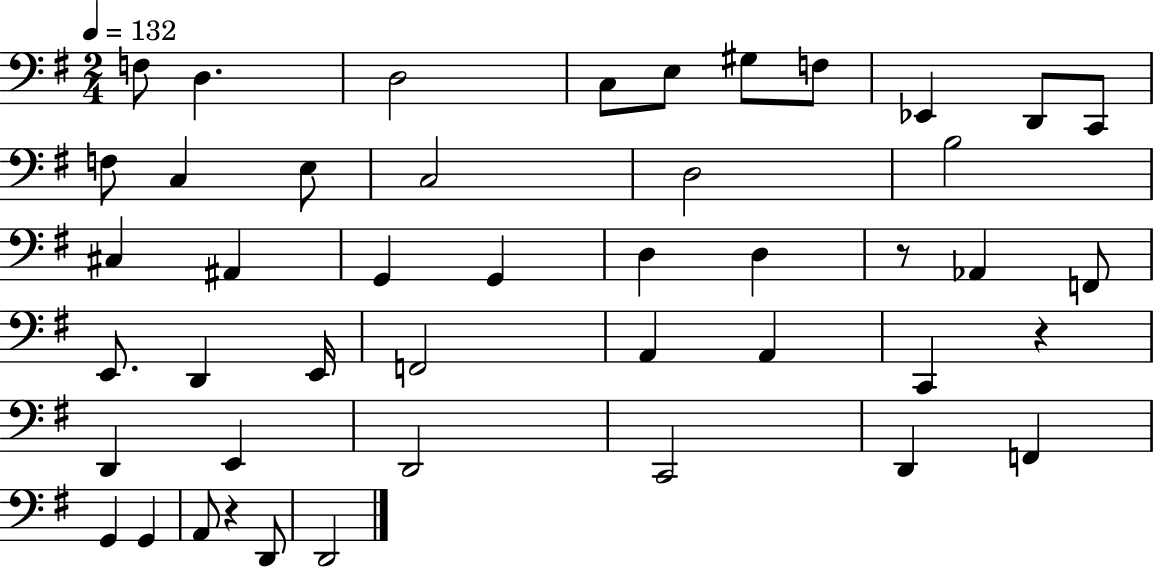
X:1
T:
M:2/4
L:1/8
Q:1/4=132
K:G clef=bass
=F, D,3 | D,4 | C, E, ^G, =F, | _E,,2 D,, C,, |
=F, C,2 E, | C,4 | D,4 | B,4 |
^C,2 ^A,,2 | G,,2 G,,2 | D,2 D,2 | z _A,,2 =F,, |
E,,3/2 D,,2 E,,/2 | =F,,4 | A,,2 A,,2 | C,,2 z2 |
D,,2 E,,2 | D,,4 | C,,4 | D,,2 =F,,2 |
G,,2 G,,2 | A,, z2 D,, | D,,4 |]